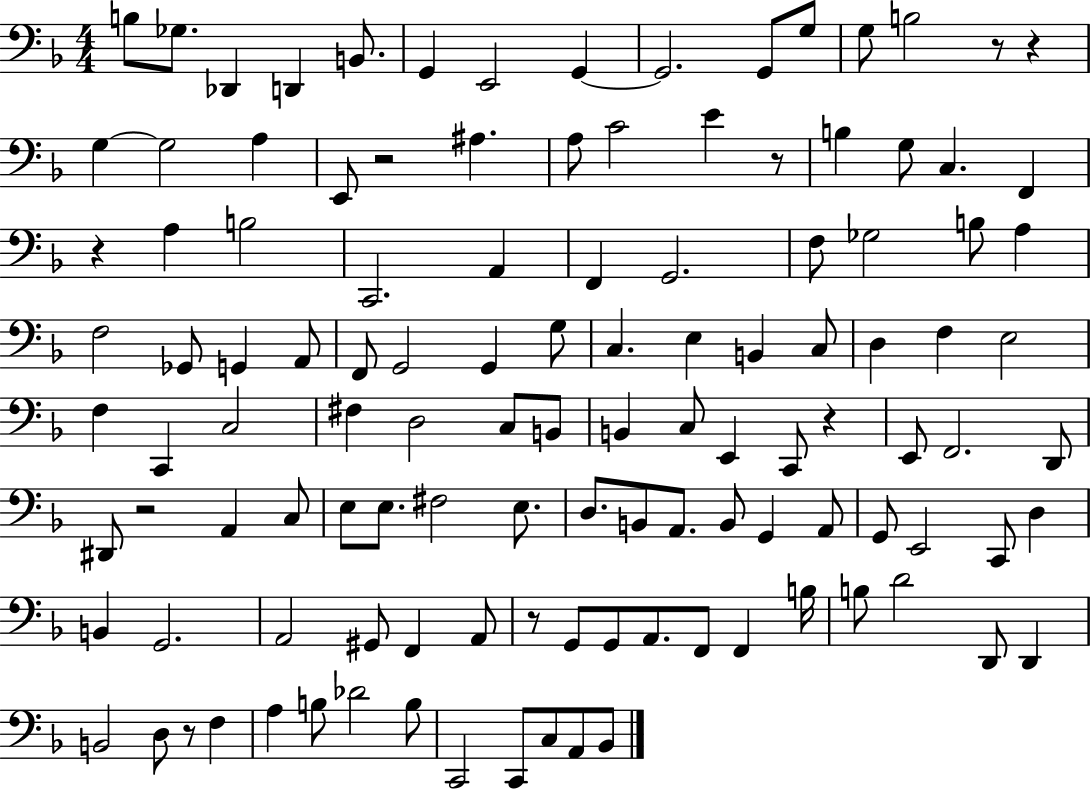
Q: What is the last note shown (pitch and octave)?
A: Bb2